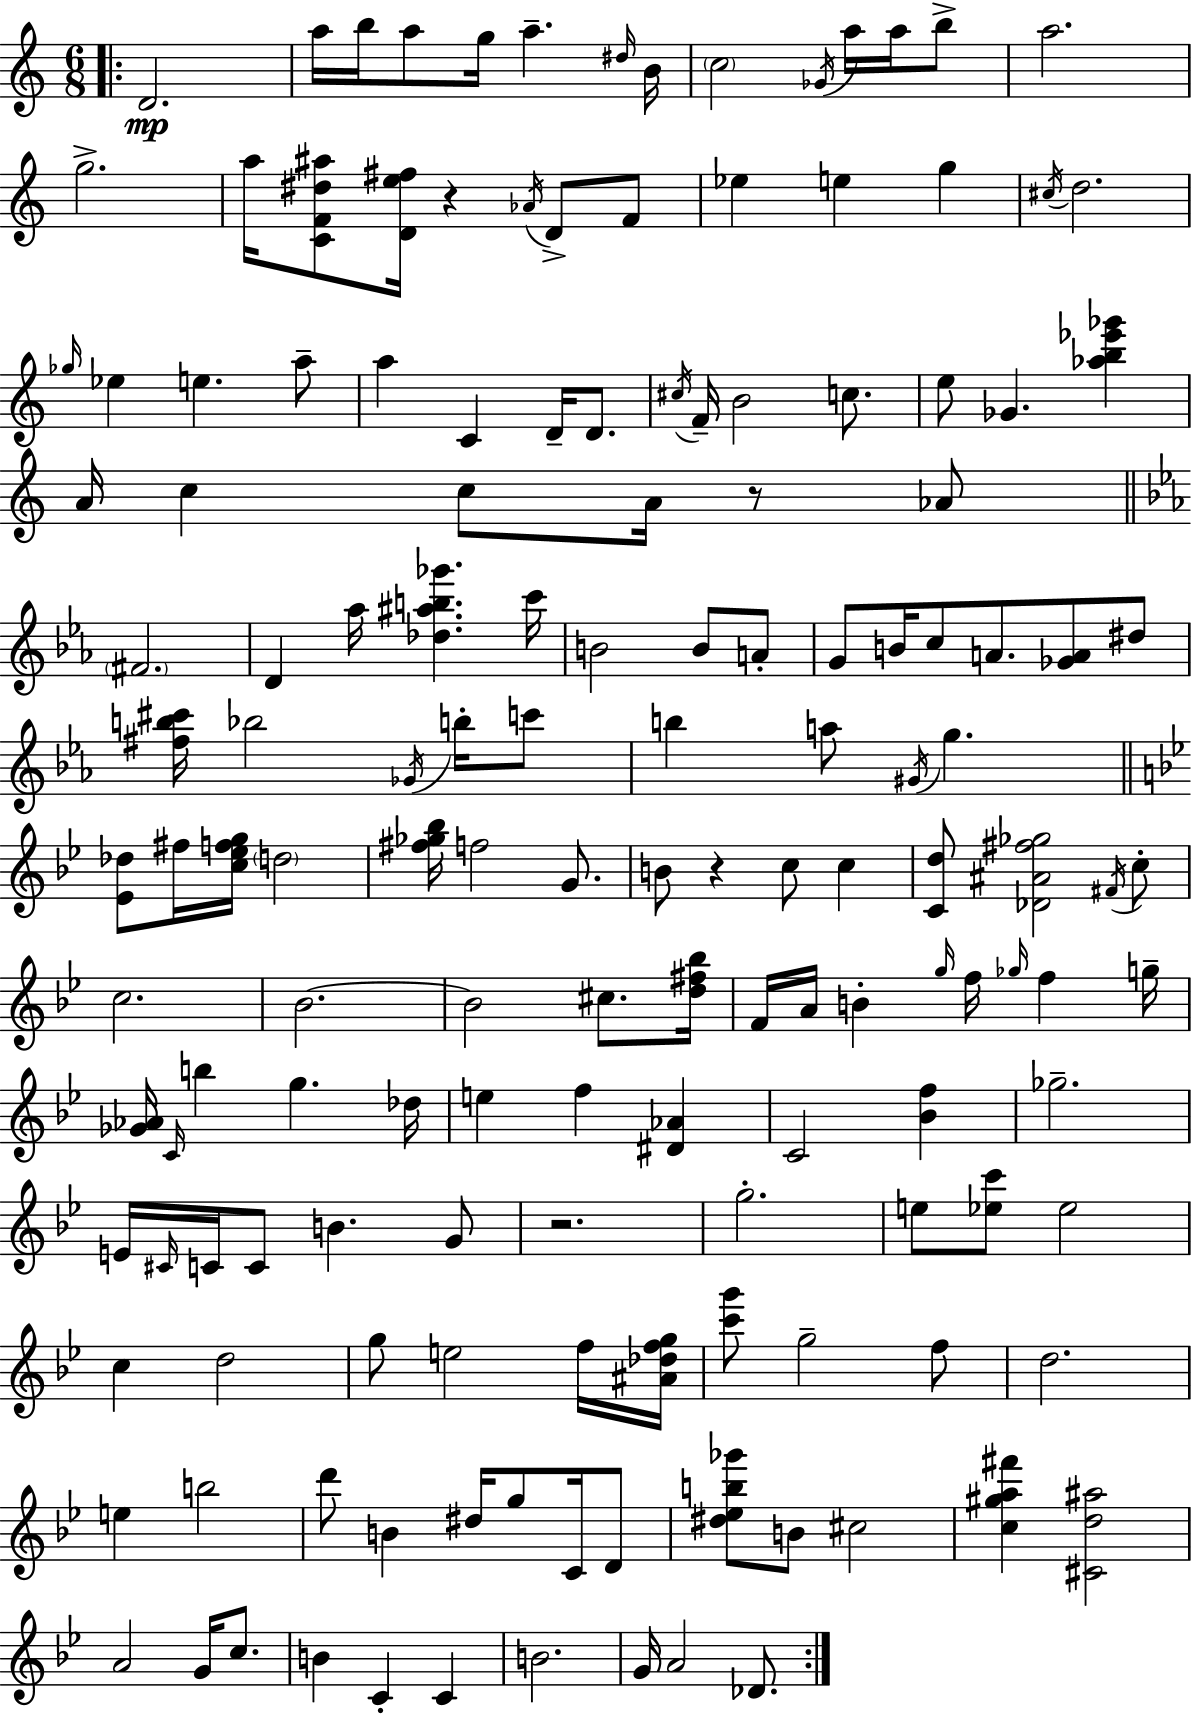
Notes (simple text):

D4/h. A5/s B5/s A5/e G5/s A5/q. {D#5/s} B4/s C5/h {Gb4/s} A5/s A5/s B5/e A5/h. G5/h. A5/s [C4,F4,D#5,A#5]/e [D4,E5,F#5]/s R/q {Ab4/s} D4/e F4/e Eb5/q E5/q G5/q {C#5/s} D5/h. {Gb5/s} Eb5/q E5/q. A5/e A5/q C4/q D4/s D4/e. {C#5/s} F4/s B4/h C5/e. E5/e Gb4/q. [Ab5,B5,Eb6,Gb6]/q A4/s C5/q C5/e A4/s R/e Ab4/e F#4/h. D4/q Ab5/s [Db5,A#5,B5,Gb6]/q. C6/s B4/h B4/e A4/e G4/e B4/s C5/e A4/e. [Gb4,A4]/e D#5/e [F#5,B5,C#6]/s Bb5/h {Gb4/s} B5/s C6/e B5/q A5/e {G#4/s} G5/q. [Eb4,Db5]/e F#5/s [C5,Eb5,F5,G5]/s D5/h [F#5,Gb5,Bb5]/s F5/h G4/e. B4/e R/q C5/e C5/q [C4,D5]/e [Db4,A#4,F#5,Gb5]/h {F#4/s} C5/e C5/h. Bb4/h. Bb4/h C#5/e. [D5,F#5,Bb5]/s F4/s A4/s B4/q {G5/s} F5/s {Gb5/s} F5/q G5/s [Gb4,Ab4]/s {C4/s} B5/q G5/q. Db5/s E5/q F5/q [D#4,Ab4]/q C4/h [Bb4,F5]/q Gb5/h. E4/s {C#4/s} C4/s C4/e B4/q. G4/e R/h. G5/h. E5/e [Eb5,C6]/e Eb5/h C5/q D5/h G5/e E5/h F5/s [A#4,Db5,F5,G5]/s [C6,G6]/e G5/h F5/e D5/h. E5/q B5/h D6/e B4/q D#5/s G5/e C4/s D4/e [D#5,Eb5,B5,Gb6]/e B4/e C#5/h [C5,G#5,A5,F#6]/q [C#4,D5,A#5]/h A4/h G4/s C5/e. B4/q C4/q C4/q B4/h. G4/s A4/h Db4/e.